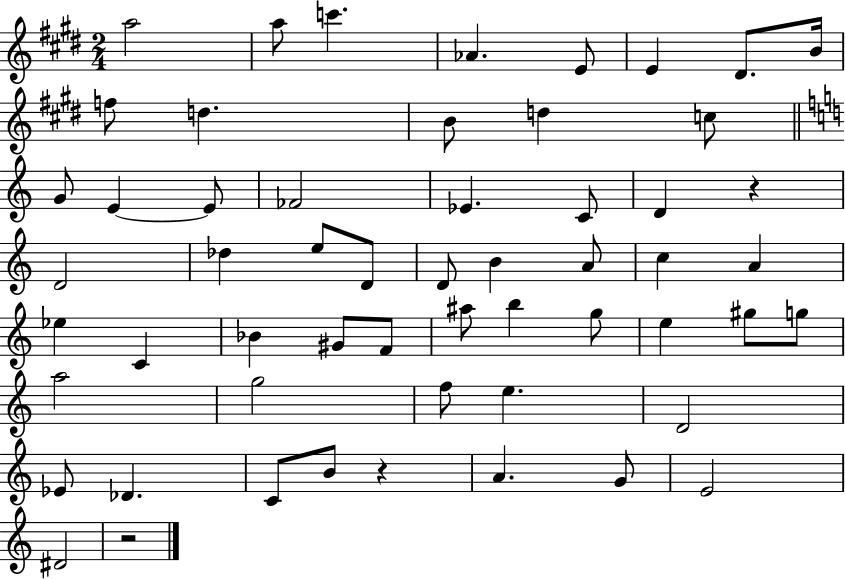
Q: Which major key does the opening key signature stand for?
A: E major